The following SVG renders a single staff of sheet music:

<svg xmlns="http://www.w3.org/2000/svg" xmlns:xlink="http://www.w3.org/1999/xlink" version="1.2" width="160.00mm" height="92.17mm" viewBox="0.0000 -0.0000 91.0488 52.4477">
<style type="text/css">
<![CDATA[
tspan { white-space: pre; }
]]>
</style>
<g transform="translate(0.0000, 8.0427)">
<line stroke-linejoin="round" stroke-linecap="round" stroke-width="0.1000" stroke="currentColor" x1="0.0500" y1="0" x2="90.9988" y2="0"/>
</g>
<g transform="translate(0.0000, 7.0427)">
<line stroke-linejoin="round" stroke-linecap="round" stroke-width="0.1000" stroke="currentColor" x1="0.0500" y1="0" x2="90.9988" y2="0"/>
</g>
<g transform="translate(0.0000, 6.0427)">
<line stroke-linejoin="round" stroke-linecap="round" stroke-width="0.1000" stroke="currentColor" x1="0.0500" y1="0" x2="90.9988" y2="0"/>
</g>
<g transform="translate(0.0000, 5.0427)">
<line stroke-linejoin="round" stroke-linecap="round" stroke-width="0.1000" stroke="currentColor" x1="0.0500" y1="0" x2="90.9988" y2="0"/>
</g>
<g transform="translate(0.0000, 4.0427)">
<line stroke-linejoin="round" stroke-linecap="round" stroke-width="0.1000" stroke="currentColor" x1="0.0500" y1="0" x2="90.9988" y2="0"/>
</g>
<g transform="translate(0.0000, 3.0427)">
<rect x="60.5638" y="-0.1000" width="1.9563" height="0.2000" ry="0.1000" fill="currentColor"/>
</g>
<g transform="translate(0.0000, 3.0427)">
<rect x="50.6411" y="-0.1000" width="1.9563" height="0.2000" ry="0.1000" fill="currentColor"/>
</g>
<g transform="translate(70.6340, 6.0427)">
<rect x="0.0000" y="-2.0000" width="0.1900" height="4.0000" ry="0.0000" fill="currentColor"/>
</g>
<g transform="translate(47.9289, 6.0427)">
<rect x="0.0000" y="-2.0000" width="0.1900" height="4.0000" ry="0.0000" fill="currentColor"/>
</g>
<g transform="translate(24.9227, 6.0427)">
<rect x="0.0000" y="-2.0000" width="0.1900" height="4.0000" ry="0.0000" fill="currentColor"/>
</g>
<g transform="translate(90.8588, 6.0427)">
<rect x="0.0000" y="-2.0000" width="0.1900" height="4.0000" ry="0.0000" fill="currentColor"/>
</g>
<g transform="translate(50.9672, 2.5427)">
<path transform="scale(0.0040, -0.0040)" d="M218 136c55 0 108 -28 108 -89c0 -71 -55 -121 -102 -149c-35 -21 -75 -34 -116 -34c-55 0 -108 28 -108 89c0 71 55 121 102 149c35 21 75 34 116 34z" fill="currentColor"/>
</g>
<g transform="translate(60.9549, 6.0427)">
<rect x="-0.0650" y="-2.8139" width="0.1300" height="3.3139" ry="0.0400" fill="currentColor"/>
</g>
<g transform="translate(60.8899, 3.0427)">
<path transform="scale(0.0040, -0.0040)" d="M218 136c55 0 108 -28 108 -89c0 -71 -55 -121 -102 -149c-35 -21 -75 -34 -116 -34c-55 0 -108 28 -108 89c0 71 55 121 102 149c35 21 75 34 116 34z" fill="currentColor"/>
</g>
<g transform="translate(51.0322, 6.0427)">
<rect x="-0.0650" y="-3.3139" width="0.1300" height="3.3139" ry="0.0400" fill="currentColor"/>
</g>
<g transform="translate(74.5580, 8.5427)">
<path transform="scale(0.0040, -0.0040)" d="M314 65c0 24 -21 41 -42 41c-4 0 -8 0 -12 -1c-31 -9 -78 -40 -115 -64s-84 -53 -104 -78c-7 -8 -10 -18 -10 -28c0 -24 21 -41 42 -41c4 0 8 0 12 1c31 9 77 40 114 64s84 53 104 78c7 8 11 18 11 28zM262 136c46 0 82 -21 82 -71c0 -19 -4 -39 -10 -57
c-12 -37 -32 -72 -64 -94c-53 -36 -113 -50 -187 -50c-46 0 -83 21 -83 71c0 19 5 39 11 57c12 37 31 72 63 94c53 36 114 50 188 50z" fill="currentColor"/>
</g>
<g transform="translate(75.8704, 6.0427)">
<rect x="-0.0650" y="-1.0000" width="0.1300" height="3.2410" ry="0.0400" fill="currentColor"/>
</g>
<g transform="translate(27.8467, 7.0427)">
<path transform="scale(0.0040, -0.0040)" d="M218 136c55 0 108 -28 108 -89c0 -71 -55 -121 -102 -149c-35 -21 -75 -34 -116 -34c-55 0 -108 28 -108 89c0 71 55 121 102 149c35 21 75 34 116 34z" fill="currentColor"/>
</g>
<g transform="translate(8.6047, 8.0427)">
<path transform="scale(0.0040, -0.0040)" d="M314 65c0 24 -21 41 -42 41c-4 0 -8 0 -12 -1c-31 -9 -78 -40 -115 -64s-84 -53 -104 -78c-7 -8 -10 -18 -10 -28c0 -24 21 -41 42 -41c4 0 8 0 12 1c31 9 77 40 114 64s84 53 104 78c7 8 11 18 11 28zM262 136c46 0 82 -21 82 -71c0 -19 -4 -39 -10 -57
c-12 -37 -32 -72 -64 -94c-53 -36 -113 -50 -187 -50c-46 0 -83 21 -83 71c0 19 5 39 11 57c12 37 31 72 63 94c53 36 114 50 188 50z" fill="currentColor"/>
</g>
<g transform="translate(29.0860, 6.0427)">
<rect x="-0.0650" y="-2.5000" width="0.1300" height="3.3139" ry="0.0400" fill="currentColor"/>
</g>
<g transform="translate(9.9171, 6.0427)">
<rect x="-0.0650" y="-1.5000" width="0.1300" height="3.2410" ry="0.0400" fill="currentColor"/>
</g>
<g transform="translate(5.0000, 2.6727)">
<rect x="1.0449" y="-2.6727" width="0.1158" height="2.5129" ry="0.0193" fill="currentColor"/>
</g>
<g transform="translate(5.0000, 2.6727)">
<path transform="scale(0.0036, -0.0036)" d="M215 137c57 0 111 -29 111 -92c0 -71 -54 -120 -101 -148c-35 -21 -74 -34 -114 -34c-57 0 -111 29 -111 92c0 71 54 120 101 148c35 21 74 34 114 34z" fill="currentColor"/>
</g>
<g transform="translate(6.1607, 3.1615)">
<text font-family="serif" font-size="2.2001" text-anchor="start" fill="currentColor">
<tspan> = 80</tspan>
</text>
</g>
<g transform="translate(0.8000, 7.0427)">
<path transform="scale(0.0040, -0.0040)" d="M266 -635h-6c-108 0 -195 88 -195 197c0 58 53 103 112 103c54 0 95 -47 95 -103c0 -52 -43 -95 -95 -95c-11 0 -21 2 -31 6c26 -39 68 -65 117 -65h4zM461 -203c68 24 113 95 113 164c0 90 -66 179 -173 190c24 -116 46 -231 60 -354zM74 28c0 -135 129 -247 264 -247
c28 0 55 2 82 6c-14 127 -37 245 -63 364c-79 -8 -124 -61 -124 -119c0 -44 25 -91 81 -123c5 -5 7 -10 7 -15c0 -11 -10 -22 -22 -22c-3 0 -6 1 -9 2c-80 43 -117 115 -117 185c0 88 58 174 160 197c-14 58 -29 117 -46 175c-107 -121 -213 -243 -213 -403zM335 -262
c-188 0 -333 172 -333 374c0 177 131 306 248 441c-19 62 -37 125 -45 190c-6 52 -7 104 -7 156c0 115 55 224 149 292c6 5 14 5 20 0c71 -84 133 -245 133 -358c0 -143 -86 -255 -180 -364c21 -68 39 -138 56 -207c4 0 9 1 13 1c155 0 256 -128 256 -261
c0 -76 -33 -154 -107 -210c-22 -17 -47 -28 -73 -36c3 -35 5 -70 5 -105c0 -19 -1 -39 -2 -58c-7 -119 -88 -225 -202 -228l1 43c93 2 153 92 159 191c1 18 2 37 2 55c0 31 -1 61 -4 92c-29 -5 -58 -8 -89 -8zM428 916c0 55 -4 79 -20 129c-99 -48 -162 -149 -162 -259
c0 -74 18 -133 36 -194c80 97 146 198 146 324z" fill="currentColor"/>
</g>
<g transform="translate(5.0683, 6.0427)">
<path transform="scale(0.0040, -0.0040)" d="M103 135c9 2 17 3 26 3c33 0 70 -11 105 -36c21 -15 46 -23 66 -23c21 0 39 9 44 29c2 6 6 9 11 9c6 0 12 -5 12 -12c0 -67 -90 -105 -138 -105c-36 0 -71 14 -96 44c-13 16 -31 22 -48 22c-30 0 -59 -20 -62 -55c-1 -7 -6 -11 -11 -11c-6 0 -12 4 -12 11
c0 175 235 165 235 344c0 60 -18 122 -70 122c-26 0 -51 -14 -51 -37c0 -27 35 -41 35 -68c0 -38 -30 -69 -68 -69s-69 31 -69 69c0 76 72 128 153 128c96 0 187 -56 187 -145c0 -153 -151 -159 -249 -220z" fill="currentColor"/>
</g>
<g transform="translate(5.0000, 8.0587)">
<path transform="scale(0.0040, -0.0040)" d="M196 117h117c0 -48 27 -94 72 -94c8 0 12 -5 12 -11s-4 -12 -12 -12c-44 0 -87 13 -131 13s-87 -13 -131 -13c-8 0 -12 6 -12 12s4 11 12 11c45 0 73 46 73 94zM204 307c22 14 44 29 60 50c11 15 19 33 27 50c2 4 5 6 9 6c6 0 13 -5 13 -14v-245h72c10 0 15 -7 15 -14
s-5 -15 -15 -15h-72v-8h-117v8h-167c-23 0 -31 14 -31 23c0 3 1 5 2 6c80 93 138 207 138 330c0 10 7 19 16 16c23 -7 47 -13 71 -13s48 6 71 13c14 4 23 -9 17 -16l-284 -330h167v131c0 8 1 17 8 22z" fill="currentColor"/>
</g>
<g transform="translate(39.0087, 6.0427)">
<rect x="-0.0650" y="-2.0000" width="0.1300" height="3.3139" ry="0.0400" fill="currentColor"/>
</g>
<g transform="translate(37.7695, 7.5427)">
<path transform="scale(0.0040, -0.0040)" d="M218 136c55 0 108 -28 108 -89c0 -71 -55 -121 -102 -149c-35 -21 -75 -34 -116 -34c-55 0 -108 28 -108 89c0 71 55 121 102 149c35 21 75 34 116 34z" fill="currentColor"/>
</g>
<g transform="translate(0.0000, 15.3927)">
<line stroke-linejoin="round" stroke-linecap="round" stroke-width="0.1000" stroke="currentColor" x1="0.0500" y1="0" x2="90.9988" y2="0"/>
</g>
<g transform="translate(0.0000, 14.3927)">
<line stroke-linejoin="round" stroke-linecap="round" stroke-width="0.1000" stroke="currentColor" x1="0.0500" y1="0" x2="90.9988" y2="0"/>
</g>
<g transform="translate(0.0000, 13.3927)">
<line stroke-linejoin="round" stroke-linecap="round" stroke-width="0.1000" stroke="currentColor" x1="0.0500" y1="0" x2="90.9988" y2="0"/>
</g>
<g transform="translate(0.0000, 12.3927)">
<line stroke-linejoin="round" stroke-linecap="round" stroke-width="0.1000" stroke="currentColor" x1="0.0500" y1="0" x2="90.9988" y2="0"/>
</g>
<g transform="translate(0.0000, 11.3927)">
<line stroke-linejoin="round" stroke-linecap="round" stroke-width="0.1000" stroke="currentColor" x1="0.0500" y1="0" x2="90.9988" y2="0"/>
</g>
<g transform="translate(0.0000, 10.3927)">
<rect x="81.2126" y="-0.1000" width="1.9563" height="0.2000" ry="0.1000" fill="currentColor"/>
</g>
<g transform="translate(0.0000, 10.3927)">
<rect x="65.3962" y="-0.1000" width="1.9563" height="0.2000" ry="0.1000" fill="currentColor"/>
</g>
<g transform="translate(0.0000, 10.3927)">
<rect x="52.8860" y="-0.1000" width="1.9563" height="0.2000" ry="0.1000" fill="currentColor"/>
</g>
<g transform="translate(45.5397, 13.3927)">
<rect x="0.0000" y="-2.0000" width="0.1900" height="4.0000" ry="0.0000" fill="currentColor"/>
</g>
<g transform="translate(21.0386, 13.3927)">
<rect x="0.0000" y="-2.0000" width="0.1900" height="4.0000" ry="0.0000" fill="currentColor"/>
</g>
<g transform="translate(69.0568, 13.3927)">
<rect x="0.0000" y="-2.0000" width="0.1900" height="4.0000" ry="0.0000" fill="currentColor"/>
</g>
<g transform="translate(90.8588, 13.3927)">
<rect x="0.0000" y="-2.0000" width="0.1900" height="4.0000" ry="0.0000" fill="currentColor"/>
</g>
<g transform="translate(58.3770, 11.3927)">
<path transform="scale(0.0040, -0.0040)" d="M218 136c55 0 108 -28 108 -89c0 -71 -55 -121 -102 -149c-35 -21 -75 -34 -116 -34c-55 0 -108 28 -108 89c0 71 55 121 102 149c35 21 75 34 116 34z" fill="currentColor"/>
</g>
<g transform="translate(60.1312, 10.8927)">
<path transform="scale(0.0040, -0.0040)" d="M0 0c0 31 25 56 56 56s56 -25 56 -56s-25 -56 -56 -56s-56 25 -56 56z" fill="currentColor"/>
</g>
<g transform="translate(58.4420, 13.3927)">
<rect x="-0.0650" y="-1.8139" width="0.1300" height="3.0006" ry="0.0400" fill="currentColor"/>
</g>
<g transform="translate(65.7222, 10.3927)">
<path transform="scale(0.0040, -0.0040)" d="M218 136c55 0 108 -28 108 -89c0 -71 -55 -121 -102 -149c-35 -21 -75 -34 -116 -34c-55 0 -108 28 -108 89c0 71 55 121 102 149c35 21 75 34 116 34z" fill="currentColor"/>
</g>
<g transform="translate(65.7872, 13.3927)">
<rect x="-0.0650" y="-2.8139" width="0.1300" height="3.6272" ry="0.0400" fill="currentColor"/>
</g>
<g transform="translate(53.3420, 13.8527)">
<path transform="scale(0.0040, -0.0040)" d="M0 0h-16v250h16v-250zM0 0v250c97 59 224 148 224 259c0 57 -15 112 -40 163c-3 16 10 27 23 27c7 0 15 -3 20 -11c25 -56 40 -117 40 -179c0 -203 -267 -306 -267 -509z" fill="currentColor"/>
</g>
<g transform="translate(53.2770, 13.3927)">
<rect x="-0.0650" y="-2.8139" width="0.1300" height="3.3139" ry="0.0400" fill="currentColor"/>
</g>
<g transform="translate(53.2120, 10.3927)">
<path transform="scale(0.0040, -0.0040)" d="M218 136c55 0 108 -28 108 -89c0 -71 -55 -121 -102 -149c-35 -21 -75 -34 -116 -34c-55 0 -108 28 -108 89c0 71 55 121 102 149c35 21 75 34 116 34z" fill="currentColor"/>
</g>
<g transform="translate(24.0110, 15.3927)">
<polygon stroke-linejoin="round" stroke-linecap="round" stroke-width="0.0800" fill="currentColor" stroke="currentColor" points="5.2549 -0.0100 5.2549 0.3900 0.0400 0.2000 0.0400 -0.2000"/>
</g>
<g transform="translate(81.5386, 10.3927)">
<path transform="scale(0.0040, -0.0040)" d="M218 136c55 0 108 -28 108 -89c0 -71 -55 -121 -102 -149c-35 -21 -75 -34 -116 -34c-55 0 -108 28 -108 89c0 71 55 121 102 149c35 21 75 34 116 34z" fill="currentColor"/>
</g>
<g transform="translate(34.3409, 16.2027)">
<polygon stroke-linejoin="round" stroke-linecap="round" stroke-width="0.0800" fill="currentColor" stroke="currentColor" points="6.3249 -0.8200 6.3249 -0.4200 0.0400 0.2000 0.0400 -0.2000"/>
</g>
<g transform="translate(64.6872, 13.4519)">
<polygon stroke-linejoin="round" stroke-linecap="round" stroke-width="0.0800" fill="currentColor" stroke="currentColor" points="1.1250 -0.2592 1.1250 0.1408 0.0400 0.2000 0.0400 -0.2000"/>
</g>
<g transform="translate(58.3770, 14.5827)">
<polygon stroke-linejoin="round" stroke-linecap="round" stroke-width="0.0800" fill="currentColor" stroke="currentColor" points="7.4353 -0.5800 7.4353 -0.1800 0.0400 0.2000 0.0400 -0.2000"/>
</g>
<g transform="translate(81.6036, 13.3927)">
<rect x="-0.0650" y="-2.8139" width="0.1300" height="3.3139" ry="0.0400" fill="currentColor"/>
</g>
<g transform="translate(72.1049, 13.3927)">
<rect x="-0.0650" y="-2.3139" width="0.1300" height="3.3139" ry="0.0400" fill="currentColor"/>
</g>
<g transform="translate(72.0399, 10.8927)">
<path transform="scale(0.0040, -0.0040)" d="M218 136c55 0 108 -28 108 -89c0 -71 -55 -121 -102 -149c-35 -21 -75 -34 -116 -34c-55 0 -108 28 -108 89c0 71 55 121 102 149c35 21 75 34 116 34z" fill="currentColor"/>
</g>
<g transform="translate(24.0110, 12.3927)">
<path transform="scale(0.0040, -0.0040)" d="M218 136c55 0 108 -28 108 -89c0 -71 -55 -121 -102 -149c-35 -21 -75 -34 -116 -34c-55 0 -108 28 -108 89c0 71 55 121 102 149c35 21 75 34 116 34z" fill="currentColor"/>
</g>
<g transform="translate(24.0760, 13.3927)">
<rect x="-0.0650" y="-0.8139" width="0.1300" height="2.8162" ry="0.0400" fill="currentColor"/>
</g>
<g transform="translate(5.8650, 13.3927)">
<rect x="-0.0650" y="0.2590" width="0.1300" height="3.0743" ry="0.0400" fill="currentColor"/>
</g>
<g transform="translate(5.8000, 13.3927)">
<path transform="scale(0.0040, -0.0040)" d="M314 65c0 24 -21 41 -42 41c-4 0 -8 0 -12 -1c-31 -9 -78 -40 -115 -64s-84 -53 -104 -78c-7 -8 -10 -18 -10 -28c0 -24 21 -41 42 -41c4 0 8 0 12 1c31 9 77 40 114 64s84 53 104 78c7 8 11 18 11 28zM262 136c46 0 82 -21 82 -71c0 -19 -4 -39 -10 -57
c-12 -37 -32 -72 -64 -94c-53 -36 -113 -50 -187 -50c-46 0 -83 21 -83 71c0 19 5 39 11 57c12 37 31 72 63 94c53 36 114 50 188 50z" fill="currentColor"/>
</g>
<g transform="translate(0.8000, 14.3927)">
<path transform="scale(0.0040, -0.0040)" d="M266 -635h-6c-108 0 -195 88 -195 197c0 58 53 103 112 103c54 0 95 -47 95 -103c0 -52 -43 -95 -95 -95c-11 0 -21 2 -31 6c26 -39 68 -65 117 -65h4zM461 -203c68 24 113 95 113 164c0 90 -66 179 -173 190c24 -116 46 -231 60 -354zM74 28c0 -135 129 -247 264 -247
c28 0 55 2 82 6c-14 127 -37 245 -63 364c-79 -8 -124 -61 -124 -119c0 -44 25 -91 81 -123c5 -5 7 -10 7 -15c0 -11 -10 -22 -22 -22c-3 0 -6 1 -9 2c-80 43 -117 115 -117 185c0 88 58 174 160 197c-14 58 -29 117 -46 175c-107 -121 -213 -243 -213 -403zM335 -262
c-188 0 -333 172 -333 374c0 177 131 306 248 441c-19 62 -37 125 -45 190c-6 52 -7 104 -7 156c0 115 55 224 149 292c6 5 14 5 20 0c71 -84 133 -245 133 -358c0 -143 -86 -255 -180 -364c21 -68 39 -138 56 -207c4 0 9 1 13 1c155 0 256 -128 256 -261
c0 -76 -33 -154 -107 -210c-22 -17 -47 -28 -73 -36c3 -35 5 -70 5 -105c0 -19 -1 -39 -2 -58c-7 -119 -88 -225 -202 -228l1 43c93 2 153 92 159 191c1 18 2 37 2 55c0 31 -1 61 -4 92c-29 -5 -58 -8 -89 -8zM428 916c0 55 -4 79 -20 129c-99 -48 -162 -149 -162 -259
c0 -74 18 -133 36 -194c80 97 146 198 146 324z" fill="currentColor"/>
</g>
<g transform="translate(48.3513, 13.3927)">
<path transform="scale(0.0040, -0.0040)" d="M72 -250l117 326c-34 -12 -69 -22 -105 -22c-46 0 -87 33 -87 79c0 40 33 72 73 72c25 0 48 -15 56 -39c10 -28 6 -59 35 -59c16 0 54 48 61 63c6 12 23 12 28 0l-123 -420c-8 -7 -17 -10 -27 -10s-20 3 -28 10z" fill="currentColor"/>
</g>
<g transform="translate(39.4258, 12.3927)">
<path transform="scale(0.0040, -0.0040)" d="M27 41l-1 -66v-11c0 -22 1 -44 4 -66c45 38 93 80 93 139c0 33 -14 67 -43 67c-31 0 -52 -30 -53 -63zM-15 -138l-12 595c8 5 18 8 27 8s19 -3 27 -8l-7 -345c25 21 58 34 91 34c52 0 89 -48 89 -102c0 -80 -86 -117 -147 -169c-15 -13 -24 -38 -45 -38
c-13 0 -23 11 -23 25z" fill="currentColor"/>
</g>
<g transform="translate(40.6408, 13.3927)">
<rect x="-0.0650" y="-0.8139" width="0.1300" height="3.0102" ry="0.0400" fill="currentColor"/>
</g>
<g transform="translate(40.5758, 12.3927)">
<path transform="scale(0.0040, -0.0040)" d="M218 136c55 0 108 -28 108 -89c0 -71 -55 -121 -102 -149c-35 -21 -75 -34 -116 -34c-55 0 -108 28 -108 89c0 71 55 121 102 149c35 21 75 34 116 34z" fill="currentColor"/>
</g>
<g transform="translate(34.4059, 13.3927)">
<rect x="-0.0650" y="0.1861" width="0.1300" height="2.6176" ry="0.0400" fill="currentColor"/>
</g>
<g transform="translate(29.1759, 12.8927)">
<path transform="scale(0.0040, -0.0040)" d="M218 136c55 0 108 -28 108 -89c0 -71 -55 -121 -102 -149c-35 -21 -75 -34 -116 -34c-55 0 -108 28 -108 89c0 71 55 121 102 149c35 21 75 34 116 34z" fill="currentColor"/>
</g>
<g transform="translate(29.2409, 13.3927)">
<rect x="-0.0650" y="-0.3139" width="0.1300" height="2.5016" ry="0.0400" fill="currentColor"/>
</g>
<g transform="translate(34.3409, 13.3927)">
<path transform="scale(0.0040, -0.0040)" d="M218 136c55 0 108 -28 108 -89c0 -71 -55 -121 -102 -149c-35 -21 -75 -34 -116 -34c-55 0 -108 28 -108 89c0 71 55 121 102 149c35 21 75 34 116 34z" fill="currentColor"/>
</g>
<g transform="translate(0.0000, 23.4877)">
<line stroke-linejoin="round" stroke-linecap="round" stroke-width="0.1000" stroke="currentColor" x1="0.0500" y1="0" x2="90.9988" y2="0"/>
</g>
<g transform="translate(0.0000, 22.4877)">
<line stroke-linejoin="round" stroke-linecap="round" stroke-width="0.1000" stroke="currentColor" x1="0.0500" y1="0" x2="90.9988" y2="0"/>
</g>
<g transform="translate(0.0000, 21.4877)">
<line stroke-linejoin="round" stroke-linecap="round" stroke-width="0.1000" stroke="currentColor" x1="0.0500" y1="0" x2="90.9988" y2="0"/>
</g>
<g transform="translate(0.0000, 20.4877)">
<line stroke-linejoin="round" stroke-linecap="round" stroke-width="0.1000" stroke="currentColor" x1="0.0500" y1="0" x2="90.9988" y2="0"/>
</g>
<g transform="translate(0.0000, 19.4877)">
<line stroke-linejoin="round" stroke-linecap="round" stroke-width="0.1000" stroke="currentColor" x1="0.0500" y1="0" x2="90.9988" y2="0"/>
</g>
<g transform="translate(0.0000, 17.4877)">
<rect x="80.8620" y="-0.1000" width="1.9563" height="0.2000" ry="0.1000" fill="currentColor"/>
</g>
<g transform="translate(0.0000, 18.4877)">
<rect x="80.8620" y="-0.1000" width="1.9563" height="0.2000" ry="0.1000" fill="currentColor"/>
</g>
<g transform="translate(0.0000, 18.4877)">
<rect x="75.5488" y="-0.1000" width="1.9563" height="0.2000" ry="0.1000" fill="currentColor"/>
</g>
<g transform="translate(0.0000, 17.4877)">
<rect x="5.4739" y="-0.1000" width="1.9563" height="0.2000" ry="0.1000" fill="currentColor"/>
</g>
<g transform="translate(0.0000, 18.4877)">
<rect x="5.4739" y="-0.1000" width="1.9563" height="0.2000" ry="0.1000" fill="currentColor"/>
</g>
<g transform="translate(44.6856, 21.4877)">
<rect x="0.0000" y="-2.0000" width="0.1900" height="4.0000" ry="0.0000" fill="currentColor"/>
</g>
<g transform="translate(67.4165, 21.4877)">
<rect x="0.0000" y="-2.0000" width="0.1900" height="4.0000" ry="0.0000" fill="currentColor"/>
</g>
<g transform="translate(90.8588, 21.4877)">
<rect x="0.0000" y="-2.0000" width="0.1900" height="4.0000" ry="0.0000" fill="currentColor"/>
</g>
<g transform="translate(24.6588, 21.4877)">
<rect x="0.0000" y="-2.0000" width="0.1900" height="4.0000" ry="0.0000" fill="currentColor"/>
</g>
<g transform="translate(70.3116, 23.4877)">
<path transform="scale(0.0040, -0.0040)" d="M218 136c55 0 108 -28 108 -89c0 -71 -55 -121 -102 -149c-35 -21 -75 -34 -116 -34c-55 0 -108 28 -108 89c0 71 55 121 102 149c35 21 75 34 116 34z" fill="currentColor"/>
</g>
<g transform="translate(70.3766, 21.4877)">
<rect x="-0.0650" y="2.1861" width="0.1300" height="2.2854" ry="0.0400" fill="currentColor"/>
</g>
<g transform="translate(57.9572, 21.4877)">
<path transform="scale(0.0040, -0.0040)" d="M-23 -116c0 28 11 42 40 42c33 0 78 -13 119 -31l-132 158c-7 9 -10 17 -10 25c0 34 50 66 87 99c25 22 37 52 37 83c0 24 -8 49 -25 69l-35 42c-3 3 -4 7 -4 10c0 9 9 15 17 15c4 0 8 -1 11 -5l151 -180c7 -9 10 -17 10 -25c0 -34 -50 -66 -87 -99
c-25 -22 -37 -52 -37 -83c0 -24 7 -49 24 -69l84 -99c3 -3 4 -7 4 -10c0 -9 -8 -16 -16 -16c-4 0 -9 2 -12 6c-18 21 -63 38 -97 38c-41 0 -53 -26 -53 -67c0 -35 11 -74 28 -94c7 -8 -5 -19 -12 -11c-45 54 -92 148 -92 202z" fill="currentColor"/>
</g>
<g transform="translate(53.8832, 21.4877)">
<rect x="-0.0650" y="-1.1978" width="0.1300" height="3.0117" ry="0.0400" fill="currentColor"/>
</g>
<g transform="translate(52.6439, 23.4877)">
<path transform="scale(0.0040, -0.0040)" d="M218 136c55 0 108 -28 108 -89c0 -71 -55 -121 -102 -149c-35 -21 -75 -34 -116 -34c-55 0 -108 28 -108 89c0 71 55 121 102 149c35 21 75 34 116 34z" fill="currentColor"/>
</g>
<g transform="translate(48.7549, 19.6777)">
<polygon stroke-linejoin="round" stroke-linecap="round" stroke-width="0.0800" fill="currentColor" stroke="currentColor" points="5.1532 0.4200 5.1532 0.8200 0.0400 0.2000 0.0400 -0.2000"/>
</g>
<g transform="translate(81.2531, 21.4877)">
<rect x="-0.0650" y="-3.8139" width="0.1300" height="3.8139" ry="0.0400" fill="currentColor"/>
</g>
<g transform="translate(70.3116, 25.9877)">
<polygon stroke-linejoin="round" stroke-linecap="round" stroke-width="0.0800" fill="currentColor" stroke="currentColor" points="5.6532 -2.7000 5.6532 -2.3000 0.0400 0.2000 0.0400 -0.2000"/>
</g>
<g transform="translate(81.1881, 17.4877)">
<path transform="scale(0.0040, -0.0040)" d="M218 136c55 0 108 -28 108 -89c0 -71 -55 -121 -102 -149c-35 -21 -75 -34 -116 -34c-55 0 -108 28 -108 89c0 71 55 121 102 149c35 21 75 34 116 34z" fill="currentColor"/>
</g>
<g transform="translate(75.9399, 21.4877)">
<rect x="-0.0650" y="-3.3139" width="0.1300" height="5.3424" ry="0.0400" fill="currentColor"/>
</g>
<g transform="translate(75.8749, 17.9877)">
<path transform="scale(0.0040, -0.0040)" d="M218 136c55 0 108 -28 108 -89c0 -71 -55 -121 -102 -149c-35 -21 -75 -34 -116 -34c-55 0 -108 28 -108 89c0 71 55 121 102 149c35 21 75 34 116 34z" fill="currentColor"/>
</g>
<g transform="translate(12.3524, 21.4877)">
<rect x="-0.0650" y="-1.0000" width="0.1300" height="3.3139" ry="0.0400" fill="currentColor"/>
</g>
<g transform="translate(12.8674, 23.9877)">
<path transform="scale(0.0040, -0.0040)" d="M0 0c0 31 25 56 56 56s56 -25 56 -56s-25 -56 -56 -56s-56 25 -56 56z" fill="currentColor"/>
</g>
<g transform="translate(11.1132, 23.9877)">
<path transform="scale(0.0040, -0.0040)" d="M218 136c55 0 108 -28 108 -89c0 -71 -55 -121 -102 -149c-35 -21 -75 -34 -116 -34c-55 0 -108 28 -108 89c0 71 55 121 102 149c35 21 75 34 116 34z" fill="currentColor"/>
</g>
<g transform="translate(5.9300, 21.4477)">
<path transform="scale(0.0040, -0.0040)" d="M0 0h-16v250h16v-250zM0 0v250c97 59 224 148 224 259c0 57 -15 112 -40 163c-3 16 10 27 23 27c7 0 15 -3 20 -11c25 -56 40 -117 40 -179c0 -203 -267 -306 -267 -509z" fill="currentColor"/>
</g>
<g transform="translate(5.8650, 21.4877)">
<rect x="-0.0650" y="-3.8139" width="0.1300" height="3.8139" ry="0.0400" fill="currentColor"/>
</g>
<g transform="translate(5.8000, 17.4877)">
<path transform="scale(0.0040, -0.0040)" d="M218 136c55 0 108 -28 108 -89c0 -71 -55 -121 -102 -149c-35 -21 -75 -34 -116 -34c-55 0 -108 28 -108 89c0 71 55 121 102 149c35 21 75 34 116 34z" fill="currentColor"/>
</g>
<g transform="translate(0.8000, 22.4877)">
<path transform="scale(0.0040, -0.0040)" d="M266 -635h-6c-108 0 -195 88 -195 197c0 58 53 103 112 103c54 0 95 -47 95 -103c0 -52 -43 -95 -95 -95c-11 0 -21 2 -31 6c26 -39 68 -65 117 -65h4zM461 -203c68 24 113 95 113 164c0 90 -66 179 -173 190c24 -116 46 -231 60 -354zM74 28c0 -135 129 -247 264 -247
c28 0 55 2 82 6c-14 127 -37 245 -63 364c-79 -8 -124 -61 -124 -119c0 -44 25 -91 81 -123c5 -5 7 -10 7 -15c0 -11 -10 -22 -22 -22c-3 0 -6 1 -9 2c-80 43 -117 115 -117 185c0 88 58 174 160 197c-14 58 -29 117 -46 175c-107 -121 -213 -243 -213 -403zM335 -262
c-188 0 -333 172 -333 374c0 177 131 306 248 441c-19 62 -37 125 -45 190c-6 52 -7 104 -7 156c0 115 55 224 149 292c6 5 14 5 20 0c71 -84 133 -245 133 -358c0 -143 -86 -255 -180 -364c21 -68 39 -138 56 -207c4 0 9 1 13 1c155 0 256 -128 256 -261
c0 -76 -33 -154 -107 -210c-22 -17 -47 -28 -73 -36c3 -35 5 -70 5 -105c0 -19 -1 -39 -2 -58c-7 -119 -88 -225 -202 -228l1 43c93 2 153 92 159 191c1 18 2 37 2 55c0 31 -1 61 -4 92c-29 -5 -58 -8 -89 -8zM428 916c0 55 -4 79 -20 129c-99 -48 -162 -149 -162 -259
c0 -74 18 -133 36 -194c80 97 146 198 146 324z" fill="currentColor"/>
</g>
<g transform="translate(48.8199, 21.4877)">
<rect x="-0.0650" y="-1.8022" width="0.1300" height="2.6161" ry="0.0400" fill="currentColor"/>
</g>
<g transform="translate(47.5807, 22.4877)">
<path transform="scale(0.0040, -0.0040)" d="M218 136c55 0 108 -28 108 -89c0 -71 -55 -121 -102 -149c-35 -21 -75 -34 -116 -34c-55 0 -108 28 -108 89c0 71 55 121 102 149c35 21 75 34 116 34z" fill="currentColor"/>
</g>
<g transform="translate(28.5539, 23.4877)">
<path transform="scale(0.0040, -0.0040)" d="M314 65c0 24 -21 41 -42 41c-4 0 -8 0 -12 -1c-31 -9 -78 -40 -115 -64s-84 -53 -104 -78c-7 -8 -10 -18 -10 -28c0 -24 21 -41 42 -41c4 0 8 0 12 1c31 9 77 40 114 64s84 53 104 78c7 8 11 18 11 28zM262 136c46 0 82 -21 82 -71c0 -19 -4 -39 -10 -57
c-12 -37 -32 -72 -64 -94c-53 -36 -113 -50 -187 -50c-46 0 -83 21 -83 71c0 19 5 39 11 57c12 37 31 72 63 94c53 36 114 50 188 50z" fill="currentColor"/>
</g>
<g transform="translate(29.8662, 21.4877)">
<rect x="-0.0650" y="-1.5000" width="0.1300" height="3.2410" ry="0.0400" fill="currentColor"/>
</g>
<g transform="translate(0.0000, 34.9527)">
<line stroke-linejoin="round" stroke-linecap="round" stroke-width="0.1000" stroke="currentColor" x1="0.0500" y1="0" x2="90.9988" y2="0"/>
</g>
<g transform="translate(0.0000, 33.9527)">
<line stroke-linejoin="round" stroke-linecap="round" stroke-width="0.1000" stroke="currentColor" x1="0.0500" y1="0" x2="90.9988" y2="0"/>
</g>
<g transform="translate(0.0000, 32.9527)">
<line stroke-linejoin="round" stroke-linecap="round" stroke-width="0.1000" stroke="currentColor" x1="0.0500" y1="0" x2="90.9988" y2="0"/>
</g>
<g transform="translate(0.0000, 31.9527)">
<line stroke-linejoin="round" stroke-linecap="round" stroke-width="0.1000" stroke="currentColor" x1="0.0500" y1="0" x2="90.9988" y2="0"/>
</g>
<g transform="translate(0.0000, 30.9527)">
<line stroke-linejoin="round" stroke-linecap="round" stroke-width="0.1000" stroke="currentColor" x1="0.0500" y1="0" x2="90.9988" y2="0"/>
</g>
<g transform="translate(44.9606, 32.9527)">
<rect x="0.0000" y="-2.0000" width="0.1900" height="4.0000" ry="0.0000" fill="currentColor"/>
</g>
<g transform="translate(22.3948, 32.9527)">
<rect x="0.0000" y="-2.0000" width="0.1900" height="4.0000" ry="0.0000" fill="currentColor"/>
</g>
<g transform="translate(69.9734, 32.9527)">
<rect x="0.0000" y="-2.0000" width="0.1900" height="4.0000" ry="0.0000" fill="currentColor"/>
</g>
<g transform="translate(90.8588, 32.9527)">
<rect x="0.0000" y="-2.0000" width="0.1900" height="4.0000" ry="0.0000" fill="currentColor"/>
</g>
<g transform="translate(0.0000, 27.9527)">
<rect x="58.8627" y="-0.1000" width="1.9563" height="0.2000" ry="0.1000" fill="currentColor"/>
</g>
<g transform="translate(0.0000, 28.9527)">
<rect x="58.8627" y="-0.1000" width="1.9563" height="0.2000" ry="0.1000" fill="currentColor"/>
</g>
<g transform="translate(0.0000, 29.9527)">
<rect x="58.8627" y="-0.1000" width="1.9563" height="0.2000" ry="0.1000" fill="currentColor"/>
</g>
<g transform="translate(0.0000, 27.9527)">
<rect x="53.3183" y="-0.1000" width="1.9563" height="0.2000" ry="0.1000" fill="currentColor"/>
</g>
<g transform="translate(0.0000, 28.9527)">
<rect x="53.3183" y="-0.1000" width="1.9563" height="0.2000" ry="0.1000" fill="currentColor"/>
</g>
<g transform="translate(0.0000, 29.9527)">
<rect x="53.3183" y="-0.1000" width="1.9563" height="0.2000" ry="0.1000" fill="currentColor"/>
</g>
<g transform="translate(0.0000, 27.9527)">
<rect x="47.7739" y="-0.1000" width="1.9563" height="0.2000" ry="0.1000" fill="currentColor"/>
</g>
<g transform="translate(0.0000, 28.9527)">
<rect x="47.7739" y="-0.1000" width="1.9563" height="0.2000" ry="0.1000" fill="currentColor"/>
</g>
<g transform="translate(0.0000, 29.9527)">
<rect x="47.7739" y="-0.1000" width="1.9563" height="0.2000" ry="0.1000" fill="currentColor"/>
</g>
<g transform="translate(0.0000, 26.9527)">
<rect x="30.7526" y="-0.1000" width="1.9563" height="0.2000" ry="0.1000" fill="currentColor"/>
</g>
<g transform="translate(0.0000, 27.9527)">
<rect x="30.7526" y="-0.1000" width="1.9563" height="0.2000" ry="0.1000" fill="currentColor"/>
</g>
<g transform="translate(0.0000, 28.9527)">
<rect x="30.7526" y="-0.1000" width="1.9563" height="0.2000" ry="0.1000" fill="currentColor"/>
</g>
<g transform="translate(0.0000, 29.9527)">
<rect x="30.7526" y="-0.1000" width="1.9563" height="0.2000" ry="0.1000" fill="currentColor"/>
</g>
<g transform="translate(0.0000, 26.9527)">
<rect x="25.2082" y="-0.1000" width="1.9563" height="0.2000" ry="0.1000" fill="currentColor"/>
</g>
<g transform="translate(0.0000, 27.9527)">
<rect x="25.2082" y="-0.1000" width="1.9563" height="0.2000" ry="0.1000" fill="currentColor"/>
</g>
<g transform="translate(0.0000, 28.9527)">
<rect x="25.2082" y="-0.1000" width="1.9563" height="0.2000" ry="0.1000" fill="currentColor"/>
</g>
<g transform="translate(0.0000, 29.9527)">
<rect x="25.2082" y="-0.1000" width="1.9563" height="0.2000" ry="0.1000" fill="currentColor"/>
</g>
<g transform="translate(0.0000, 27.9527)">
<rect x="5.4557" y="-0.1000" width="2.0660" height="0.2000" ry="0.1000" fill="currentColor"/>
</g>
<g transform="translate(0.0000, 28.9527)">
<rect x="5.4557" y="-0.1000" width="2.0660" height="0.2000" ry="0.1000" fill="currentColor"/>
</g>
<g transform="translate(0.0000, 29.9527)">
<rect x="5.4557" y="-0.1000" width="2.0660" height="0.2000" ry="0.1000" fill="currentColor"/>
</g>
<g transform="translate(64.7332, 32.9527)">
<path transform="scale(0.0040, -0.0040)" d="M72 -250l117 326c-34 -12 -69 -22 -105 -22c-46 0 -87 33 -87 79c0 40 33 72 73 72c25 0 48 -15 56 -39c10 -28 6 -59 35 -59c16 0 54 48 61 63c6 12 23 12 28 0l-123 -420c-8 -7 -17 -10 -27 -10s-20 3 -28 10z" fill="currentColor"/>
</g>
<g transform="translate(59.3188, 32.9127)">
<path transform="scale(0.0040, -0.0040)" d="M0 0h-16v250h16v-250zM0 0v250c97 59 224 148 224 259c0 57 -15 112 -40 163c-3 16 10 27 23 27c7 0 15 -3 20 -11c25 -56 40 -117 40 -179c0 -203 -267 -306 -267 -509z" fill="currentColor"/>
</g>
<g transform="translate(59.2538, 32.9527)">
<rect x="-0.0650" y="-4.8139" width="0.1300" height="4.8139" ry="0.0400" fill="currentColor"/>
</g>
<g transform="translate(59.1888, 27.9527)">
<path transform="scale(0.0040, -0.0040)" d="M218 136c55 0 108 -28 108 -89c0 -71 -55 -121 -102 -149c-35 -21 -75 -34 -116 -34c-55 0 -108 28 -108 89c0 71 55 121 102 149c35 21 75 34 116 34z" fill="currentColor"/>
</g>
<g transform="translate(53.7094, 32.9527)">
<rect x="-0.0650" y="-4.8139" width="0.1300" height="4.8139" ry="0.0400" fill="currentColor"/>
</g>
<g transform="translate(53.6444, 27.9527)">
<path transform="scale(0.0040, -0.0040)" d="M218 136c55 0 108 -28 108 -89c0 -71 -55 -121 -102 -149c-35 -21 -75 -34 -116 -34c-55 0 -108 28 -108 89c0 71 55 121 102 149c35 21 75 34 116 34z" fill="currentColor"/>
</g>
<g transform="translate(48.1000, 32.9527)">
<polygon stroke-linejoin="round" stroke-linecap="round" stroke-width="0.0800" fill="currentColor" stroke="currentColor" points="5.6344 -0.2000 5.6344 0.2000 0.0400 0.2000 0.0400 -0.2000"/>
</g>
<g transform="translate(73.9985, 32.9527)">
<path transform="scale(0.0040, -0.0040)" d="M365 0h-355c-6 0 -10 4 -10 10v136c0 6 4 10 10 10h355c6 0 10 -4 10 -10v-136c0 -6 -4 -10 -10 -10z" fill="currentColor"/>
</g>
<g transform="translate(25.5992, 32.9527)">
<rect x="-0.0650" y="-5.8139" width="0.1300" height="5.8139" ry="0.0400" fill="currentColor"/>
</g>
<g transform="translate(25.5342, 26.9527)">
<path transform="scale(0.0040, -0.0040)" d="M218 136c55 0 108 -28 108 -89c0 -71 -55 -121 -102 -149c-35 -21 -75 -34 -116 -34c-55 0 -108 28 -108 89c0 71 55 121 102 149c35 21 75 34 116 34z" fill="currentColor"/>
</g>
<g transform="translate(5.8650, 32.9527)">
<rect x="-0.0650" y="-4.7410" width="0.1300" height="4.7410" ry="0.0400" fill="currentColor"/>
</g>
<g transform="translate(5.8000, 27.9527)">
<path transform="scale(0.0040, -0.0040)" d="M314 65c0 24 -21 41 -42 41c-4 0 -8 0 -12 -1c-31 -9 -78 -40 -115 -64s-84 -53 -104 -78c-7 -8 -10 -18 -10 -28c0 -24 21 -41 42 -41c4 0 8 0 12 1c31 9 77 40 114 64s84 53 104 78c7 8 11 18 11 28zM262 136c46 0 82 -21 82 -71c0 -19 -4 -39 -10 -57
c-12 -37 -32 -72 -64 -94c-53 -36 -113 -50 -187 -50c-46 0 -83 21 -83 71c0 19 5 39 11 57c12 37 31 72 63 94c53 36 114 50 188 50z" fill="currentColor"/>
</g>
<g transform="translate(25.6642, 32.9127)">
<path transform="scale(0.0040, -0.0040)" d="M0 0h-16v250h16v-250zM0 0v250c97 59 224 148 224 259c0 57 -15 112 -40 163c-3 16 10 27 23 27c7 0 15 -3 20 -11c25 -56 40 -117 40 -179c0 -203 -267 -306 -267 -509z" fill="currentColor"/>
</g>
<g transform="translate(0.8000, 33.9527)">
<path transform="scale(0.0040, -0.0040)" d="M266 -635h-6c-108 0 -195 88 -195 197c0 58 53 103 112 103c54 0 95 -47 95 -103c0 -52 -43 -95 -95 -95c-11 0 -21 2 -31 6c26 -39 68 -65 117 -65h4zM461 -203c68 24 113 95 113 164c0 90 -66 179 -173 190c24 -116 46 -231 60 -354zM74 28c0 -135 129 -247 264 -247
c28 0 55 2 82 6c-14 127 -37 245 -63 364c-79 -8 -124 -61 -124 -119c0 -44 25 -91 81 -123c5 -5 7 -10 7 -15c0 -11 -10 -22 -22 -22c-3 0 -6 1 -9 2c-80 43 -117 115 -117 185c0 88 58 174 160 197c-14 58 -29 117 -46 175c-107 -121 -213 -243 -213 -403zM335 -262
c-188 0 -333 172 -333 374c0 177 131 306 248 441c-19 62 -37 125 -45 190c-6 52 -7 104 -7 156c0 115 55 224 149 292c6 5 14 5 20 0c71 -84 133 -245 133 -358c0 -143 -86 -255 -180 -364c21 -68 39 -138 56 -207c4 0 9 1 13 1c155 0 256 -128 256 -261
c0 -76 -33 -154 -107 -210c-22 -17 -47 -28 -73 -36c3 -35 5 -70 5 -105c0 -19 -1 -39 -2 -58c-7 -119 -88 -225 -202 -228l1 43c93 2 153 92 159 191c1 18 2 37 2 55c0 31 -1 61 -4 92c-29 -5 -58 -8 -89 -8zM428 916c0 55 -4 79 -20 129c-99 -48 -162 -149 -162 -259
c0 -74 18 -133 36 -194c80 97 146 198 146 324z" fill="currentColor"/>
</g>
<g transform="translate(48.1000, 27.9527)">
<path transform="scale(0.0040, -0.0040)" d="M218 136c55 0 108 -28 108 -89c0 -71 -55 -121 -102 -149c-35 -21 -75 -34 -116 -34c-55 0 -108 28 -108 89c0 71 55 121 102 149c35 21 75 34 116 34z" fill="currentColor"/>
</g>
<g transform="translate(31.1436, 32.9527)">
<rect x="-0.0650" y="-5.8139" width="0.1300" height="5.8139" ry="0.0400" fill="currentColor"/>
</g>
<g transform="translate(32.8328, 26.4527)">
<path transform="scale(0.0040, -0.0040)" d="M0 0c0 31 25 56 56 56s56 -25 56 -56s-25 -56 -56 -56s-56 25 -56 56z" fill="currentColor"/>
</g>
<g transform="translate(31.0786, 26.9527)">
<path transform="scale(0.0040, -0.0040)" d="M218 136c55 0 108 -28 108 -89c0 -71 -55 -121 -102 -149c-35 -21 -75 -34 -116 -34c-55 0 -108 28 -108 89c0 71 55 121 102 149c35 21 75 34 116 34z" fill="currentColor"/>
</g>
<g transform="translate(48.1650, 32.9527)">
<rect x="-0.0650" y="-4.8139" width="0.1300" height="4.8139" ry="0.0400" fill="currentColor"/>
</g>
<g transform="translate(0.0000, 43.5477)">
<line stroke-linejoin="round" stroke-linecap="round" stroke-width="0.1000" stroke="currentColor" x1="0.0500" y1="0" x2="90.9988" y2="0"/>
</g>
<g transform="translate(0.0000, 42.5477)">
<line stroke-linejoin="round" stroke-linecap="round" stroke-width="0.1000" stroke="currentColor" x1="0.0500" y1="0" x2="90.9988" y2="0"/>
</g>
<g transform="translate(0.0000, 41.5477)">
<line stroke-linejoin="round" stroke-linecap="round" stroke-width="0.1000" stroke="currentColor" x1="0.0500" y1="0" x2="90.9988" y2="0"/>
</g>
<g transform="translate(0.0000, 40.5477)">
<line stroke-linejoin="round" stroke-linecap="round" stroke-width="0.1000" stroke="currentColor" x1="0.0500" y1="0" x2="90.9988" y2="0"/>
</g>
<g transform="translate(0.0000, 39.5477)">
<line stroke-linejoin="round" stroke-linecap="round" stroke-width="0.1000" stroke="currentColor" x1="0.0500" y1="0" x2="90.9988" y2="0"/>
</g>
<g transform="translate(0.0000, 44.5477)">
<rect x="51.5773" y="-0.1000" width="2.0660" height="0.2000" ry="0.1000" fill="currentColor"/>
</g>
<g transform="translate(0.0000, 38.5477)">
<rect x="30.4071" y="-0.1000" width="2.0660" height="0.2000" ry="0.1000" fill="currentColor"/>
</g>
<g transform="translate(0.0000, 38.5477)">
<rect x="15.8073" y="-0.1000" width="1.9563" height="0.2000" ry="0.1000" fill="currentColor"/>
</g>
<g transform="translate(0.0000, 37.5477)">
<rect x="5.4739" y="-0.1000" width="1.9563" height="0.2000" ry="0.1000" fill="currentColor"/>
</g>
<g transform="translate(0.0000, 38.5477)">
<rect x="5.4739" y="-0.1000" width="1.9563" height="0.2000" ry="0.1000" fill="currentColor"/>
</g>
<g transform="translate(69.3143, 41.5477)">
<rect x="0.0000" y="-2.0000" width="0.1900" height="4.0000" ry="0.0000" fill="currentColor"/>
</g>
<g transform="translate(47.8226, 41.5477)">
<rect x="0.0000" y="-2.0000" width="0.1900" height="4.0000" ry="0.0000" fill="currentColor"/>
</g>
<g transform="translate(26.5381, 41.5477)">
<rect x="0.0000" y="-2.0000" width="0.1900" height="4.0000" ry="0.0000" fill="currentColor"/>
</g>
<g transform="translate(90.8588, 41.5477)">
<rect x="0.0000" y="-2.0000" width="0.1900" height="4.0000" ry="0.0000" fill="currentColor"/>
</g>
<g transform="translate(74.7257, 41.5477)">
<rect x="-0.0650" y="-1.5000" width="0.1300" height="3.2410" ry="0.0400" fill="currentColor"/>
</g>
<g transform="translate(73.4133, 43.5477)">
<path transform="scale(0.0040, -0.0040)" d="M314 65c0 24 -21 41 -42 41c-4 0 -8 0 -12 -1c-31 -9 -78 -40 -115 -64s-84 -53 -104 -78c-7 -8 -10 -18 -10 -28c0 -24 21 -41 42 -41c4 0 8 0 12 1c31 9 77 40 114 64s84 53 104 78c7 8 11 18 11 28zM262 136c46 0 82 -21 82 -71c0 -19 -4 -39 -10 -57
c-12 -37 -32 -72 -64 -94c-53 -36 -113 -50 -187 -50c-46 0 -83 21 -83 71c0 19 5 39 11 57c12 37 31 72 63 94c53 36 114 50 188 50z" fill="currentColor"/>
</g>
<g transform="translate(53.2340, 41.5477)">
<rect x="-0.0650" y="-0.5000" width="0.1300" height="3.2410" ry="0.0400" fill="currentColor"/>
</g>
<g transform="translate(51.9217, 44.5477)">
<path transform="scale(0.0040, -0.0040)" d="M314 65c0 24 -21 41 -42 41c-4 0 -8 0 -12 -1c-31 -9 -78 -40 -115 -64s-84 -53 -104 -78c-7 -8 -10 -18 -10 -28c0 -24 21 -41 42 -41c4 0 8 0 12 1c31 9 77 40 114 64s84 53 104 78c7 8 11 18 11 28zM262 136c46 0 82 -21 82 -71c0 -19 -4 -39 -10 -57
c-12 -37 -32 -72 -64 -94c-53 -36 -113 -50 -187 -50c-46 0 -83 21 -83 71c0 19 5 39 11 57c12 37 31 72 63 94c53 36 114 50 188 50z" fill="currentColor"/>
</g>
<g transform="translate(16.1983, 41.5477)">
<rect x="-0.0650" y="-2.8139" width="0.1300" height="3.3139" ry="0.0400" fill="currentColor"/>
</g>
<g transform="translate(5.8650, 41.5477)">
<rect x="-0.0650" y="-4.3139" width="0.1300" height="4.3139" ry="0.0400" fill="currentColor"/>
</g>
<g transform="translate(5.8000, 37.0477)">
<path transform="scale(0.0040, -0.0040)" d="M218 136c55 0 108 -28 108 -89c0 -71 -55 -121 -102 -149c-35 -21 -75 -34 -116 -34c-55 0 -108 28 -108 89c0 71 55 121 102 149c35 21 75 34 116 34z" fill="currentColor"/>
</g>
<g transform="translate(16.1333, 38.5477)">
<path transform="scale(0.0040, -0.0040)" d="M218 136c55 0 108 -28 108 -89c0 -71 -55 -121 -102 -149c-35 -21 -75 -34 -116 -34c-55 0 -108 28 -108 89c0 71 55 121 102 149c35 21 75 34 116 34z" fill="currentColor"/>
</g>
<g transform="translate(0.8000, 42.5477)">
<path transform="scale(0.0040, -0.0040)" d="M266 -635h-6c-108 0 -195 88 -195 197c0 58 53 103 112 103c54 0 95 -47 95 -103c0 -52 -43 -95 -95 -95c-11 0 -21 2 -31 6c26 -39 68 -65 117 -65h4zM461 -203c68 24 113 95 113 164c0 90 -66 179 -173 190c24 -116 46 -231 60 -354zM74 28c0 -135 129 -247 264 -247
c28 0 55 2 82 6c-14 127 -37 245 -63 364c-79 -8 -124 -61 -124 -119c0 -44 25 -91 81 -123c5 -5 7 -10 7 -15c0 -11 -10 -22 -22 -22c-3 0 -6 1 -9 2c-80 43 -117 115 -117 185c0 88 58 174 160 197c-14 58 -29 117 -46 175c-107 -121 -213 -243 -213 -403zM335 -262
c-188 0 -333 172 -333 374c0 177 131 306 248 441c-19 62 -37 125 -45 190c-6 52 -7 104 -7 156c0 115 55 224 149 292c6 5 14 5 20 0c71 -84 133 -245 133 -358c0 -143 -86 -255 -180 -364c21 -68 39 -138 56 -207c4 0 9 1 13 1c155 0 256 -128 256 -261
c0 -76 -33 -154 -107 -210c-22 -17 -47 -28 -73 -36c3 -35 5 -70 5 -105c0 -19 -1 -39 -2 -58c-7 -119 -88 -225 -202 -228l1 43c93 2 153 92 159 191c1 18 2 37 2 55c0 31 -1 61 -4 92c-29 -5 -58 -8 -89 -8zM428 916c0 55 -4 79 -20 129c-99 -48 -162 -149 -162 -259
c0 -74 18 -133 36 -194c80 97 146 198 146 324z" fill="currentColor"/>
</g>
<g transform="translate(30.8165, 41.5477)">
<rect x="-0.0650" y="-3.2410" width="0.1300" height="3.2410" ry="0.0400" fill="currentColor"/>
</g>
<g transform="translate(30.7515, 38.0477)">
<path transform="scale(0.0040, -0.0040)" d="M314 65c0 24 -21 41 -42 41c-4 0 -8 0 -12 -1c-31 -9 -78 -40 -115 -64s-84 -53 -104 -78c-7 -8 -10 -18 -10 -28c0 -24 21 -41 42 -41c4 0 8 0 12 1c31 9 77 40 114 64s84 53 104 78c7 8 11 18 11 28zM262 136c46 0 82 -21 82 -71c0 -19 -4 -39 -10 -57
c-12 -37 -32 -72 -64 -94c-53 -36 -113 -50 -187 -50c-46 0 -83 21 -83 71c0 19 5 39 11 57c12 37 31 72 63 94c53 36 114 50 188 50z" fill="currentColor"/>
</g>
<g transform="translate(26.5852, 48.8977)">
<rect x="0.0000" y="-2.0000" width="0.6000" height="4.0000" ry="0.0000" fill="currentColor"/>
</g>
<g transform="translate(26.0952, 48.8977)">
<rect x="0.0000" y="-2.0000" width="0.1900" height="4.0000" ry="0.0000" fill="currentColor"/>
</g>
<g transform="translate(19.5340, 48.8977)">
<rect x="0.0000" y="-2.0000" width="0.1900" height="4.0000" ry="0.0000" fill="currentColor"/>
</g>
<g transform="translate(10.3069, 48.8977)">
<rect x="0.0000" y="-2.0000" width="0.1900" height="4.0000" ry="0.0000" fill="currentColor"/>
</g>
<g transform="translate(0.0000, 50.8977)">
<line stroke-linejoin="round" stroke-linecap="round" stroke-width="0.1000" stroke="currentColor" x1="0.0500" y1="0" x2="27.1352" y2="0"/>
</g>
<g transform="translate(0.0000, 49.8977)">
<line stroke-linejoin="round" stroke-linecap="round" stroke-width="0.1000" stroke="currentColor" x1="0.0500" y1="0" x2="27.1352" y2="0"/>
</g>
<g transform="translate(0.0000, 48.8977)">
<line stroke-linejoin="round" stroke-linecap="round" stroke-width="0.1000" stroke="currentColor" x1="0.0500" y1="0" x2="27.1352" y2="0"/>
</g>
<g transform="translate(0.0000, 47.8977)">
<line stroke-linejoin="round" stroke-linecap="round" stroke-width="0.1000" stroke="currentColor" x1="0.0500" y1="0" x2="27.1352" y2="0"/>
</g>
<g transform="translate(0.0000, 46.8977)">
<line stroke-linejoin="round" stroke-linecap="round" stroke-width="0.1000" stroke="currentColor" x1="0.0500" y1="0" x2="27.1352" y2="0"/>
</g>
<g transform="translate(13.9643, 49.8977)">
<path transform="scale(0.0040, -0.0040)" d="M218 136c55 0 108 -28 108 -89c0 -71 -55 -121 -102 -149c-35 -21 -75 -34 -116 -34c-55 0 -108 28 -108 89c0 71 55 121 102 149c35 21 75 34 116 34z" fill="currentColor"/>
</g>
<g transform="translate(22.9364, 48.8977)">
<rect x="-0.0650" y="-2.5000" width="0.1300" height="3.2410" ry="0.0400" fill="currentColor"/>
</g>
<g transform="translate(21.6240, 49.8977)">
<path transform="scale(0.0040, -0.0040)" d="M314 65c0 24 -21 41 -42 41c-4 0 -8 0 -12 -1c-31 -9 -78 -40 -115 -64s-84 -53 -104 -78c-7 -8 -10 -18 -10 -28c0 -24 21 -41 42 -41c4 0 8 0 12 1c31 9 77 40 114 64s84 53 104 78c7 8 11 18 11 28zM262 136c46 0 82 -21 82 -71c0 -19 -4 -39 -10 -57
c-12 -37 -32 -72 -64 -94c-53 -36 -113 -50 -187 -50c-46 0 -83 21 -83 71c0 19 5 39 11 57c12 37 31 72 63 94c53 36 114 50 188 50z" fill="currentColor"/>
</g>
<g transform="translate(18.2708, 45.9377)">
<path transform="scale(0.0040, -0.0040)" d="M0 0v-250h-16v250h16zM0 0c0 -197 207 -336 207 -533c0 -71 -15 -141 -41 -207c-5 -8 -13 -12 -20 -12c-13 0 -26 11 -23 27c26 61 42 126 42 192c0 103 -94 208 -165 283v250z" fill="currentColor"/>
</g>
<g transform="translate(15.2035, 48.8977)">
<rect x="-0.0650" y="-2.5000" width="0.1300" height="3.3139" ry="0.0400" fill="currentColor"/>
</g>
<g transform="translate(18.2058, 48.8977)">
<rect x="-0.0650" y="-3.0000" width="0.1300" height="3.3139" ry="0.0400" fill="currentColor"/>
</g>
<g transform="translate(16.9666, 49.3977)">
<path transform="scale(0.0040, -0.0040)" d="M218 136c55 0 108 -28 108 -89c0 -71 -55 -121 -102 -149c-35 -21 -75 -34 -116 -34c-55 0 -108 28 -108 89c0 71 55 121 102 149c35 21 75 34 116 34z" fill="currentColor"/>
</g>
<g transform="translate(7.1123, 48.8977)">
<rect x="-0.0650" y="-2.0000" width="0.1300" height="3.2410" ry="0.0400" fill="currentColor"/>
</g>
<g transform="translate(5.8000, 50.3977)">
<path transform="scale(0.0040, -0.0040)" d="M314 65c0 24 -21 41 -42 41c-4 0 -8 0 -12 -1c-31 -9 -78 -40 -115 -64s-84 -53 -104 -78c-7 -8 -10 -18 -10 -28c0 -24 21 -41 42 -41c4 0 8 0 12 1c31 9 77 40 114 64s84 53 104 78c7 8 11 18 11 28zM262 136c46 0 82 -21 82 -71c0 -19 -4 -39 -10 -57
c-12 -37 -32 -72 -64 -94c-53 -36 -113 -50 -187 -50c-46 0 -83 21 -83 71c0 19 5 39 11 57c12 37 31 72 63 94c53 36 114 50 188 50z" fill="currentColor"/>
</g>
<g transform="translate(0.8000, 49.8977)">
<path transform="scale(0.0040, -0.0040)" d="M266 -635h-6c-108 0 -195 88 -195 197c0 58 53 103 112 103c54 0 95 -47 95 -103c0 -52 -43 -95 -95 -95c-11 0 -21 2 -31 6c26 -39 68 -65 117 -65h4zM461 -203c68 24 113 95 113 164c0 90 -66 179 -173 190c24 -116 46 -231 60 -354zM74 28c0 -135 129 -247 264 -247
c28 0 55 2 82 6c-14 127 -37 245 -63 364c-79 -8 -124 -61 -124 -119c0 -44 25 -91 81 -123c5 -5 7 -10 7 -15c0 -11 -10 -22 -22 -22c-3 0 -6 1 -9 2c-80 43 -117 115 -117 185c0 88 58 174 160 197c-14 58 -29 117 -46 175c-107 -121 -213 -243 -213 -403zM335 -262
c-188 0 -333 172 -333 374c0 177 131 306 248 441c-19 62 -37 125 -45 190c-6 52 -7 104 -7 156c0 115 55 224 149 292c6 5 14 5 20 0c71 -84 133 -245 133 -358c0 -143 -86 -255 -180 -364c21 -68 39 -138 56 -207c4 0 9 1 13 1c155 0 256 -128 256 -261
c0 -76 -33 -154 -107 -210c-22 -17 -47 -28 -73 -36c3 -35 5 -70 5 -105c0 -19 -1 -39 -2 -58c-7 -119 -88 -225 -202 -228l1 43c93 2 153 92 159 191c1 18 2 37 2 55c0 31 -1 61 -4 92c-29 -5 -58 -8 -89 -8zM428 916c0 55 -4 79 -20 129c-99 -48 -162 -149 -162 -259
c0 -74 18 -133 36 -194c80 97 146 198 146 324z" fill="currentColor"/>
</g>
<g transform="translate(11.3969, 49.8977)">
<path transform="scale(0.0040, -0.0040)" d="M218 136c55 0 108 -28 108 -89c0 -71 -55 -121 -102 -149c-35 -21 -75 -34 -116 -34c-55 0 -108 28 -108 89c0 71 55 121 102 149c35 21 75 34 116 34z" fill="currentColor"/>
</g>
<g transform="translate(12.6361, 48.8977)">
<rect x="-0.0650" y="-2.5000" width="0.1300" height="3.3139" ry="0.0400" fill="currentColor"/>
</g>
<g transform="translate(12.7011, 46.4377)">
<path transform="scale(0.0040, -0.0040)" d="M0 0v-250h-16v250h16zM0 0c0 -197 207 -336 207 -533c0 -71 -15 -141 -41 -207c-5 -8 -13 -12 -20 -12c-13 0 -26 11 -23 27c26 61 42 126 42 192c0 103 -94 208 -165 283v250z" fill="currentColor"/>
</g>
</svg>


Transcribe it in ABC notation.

X:1
T:
M:2/4
L:1/8
Q:1/4=80
K:C
E4 | G2 F2 | b2 a2 | D4 |
B4 | d c B _d | z a f3/2 a/2 | g2 a2 |
c' D3 | E4 | G E z2 | E b c'2 |
e'4 | g' g'3 | e' e' e' z | z4 |
d'2 a2 | b4 | C4 | E4 |
F4 | G G2 A | G4 |]